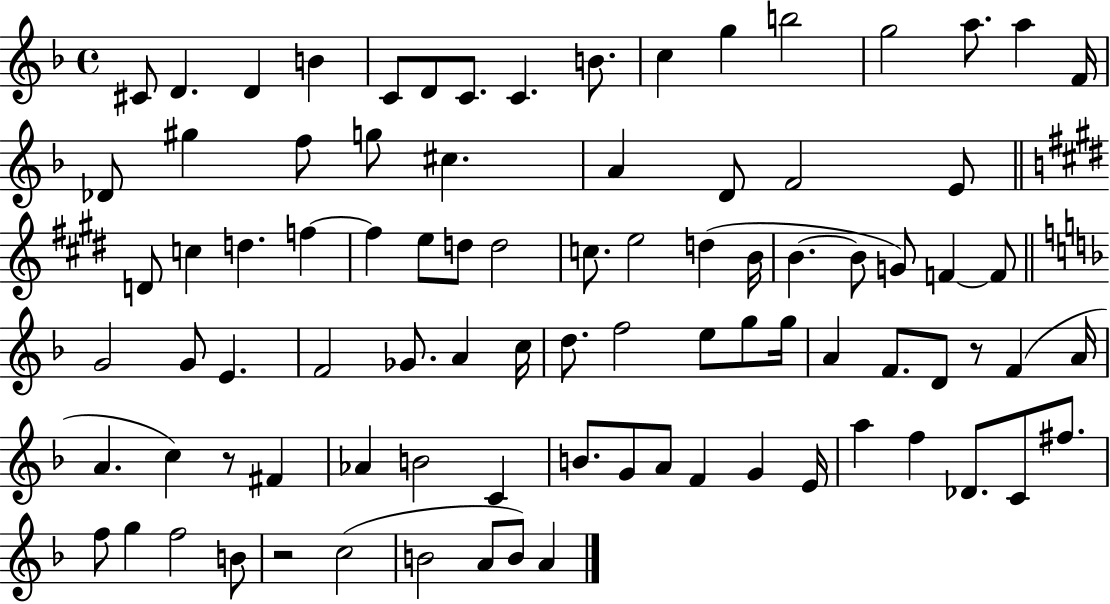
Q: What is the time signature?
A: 4/4